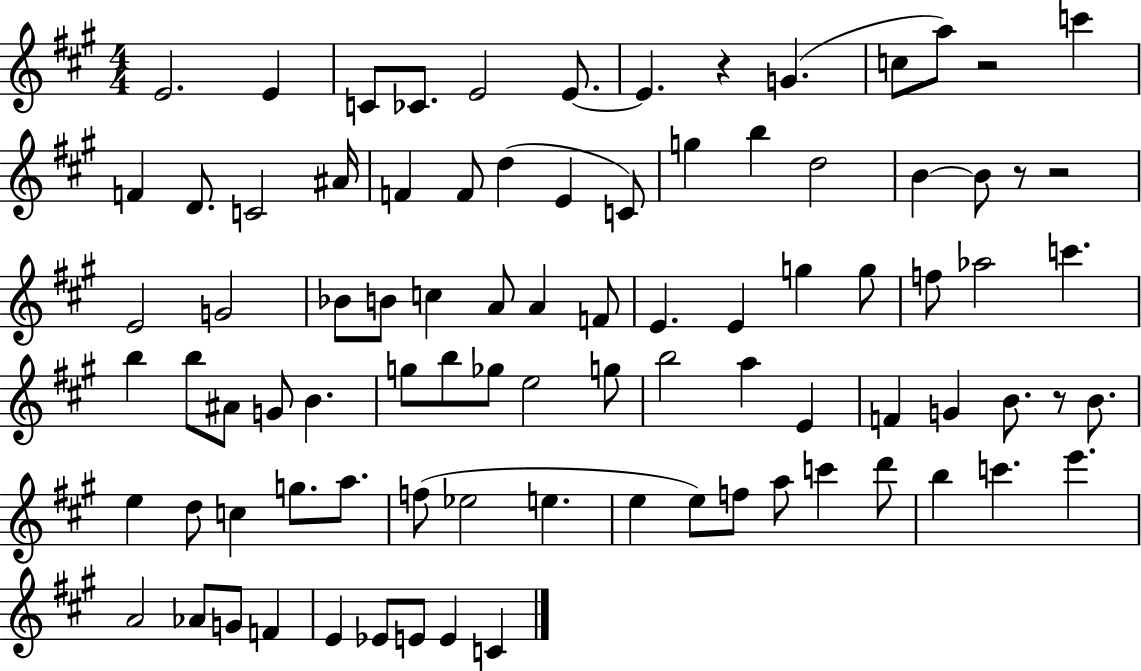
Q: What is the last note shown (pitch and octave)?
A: C4